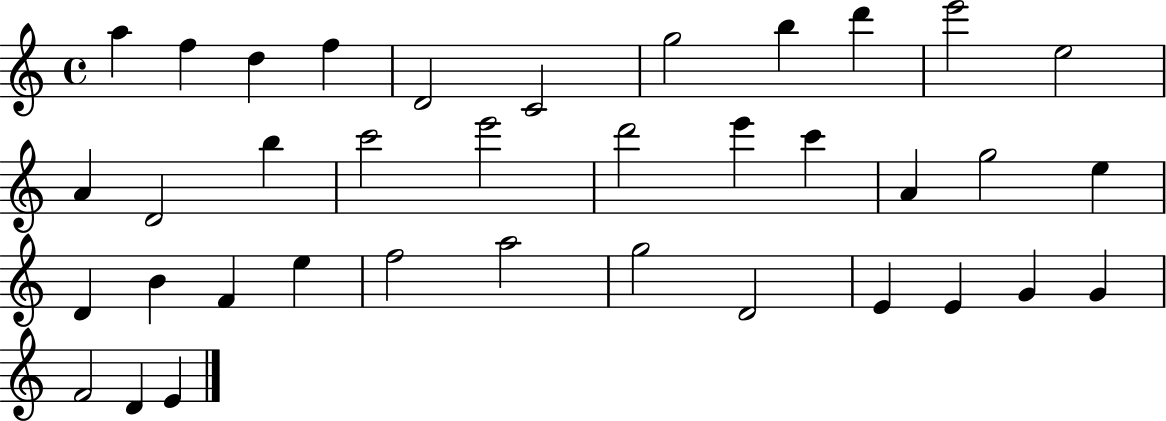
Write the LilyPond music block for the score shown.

{
  \clef treble
  \time 4/4
  \defaultTimeSignature
  \key c \major
  a''4 f''4 d''4 f''4 | d'2 c'2 | g''2 b''4 d'''4 | e'''2 e''2 | \break a'4 d'2 b''4 | c'''2 e'''2 | d'''2 e'''4 c'''4 | a'4 g''2 e''4 | \break d'4 b'4 f'4 e''4 | f''2 a''2 | g''2 d'2 | e'4 e'4 g'4 g'4 | \break f'2 d'4 e'4 | \bar "|."
}